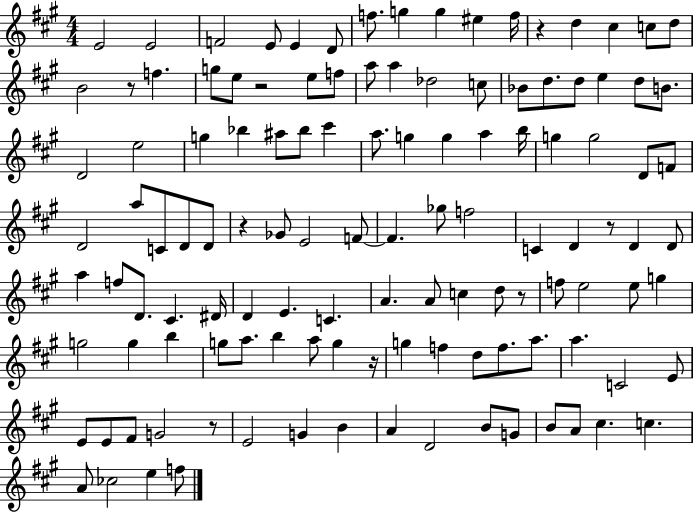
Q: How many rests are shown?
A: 8